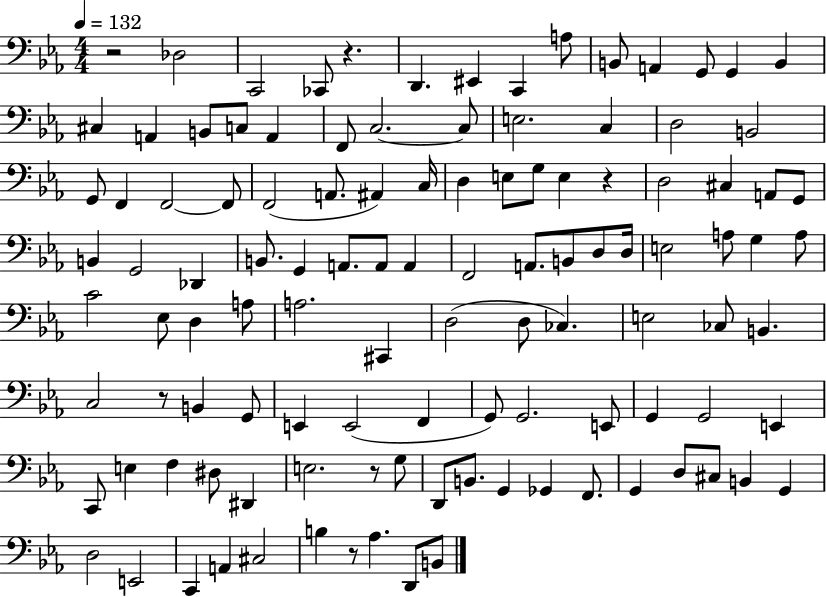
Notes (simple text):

R/h Db3/h C2/h Cb2/e R/q. D2/q. E#2/q C2/q A3/e B2/e A2/q G2/e G2/q B2/q C#3/q A2/q B2/e C3/e A2/q F2/e C3/h. C3/e E3/h. C3/q D3/h B2/h G2/e F2/q F2/h F2/e F2/h A2/e. A#2/q C3/s D3/q E3/e G3/e E3/q R/q D3/h C#3/q A2/e G2/e B2/q G2/h Db2/q B2/e. G2/q A2/e. A2/e A2/q F2/h A2/e. B2/e D3/e D3/s E3/h A3/e G3/q A3/e C4/h Eb3/e D3/q A3/e A3/h. C#2/q D3/h D3/e Cb3/q. E3/h Cb3/e B2/q. C3/h R/e B2/q G2/e E2/q E2/h F2/q G2/e G2/h. E2/e G2/q G2/h E2/q C2/e E3/q F3/q D#3/e D#2/q E3/h. R/e G3/e D2/e B2/e. G2/q Gb2/q F2/e. G2/q D3/e C#3/e B2/q G2/q D3/h E2/h C2/q A2/q C#3/h B3/q R/e Ab3/q. D2/e B2/e